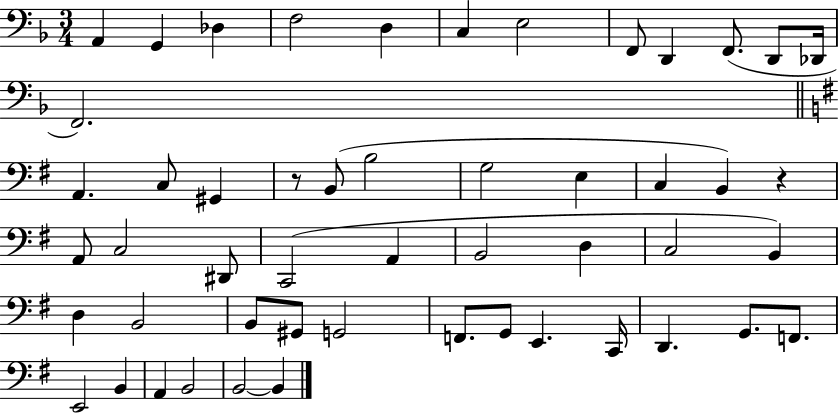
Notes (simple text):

A2/q G2/q Db3/q F3/h D3/q C3/q E3/h F2/e D2/q F2/e. D2/e Db2/s F2/h. A2/q. C3/e G#2/q R/e B2/e B3/h G3/h E3/q C3/q B2/q R/q A2/e C3/h D#2/e C2/h A2/q B2/h D3/q C3/h B2/q D3/q B2/h B2/e G#2/e G2/h F2/e. G2/e E2/q. C2/s D2/q. G2/e. F2/e. E2/h B2/q A2/q B2/h B2/h B2/q